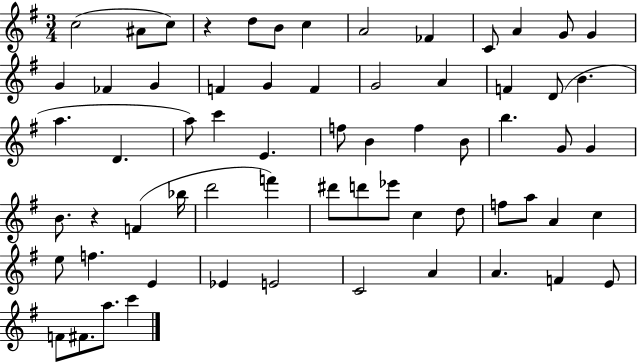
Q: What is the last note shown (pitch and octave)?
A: C6